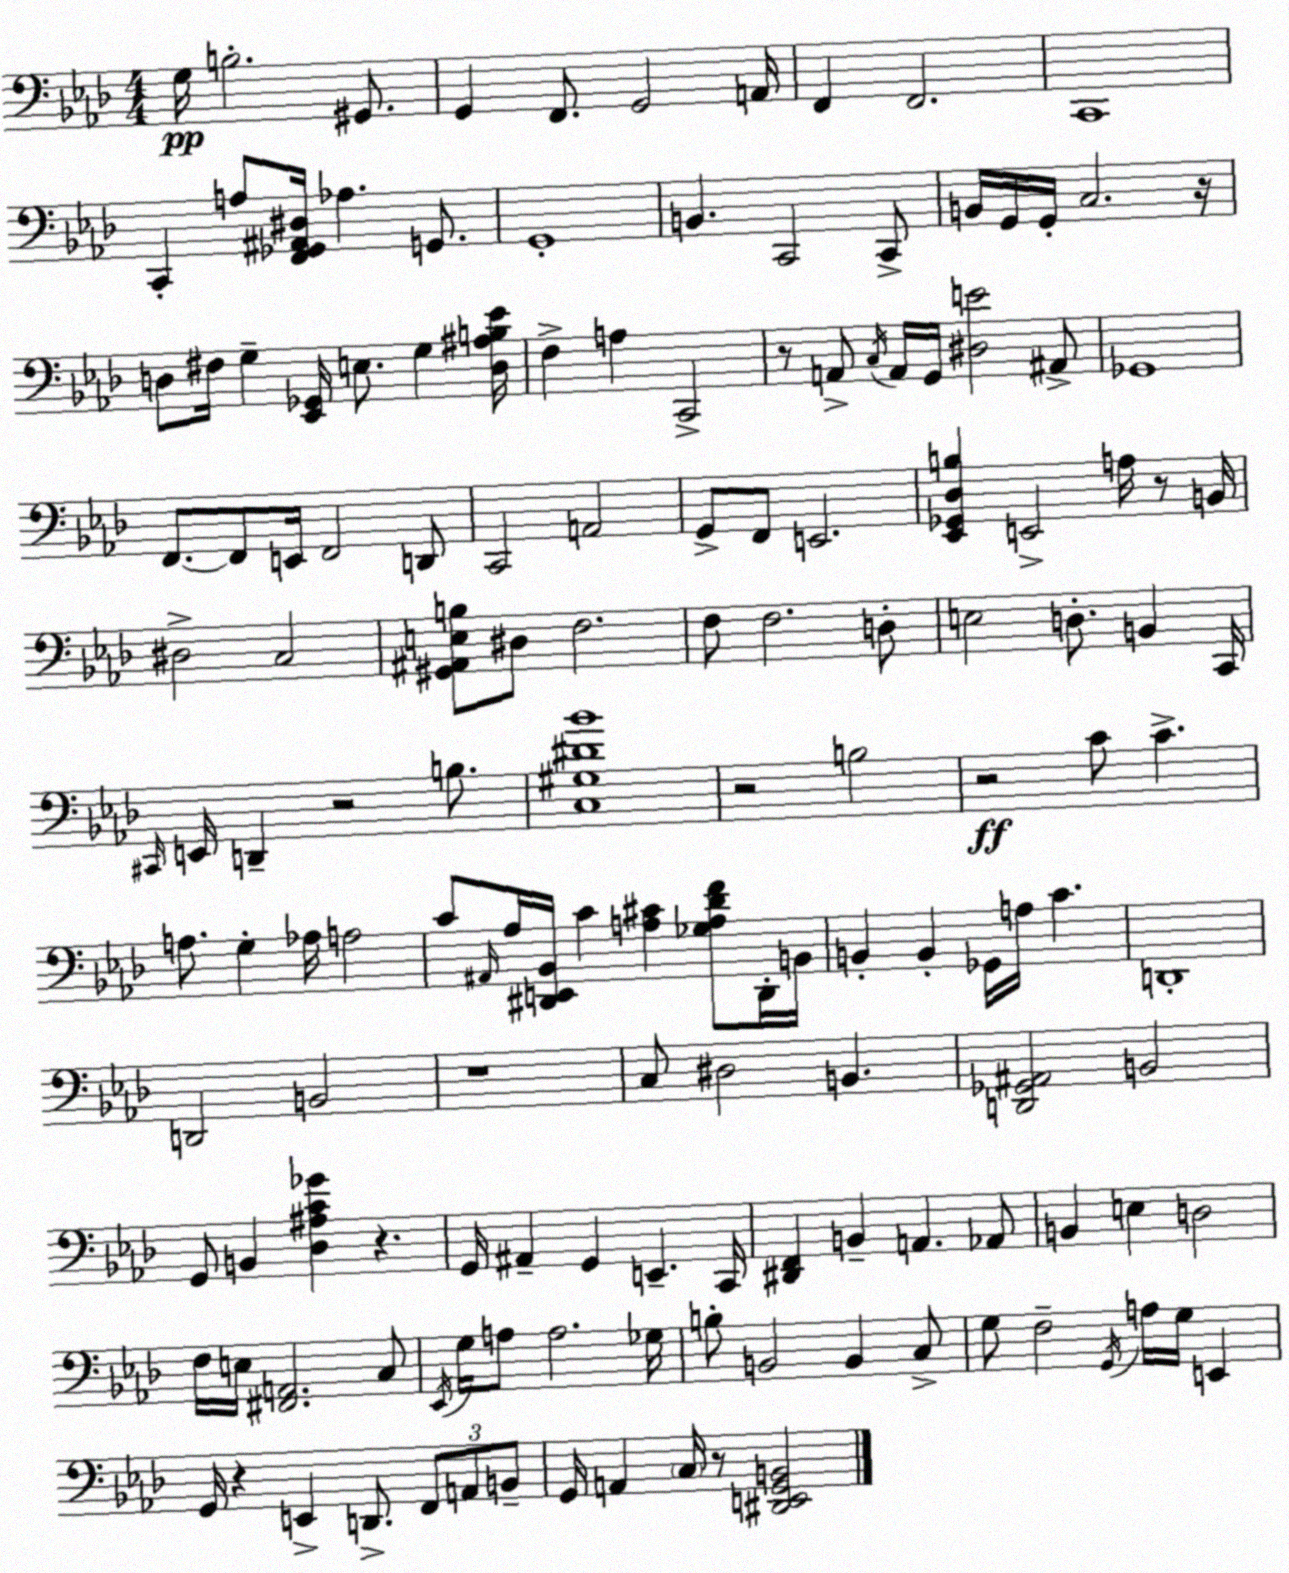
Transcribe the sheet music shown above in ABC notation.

X:1
T:
M:4/4
L:1/8
K:Fm clef=bass
!pp!G,/2 .=B,6 ^G,,3/2 | G,,2 F,,3/2 G,,4 =A,,/2 | F,,2 F,,6 | C,,8 |
.C,,2 =A, [F,,_G,,^A,,^D,]/2 _A,3 =G,,3/2 | .G,,8 | =B,,3 C,,4 !accent!C,, | =B,,/2 G,,/2 .G,,/2 C,6 z/2 |
=D, ^F,/2 !tenuto!G,2 [E,,_G,,]/2 =E,3/2 =G,2 [=D,^A,=B,_E]/2 | !accent!F,2 =A,2 !accent!C,,4 | z !accent!=A,, {/C,/2} =A,,/2 G,,/2 [^D,=E]4 !accent!^A,, | _G,,8 |
F,,3/2- F,, =E,,/2 F,,4 =D,, | C,,4 =A,,4 | !accent!G,, F,, =E,,6 | [E,,_G,,D,=B,]2 !accent!=E,,4 =A,/2 z =B,,/2 |
!accent!^D,4 C,4 | [^G,,^A,,=E,=B,] ^D, F,6 | F, F,6 .=D, | =E,4 .=D,3/2 =B,,2 C,,/2 |
{^C,,/2} =E,,/2 !tenuto!=D,,2 z4 =B,3/2 | [C,^G,^DB]8 | z4 =B,4 | !ff!z4 C !accent!C3 |
=A,3/2 .G,2 _A,/2 =A,4 | C {^A,,/2} _A,/2 [^D,,=E,,B,,]/2 C2 [=A,^C]2 [_G,=A,_DF] .^D,,/2 =B,,/2 | .=B,,2 .=B,,2 _G,,/2 =A,/2 C3 | .=D,,8 |
=D,,4 =B,,4 | z8 | C, ^D,4 =B,,3 | [=D,,_G,,^A,,]4 =B,,4 |
G,, =B,,2 [D,^A,C_G]2 z3 | G,,/2 !tenuto!^A,,2 G,,2 !tenuto!=E,,3 C,,/2 | [^D,,F,,]2 !tenuto!=B,,2 =A,,3 _A,, | =B,,2 =E,2 =D,4 |
F,/2 =E,/2 [^F,,=A,,]6 C, | {/E,,/2} G,/2 =A, =A,6 _G,/2 | .=B, =B,,4 =B,,2 !accent!C, | G, !tenuto!F,4 {/G,,/2} =A,/2 G,/2 =E,,2 |
G,,/2 z2 !accent!=E,,2 !accent!=D,,3/2 (3F,, =A,, !tenuto!=B,, | G,,/2 =A,,2 C,/2 z [^D,,=E,,G,,=B,,]4 |]